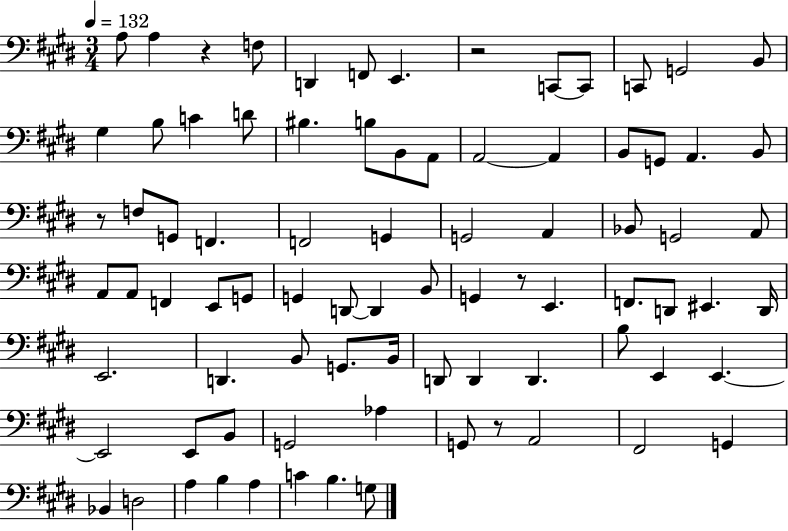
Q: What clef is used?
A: bass